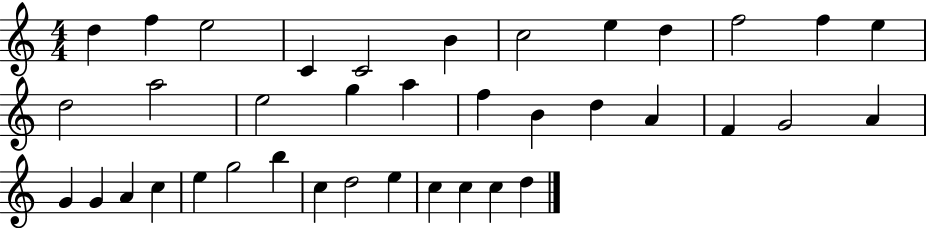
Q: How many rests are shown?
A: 0